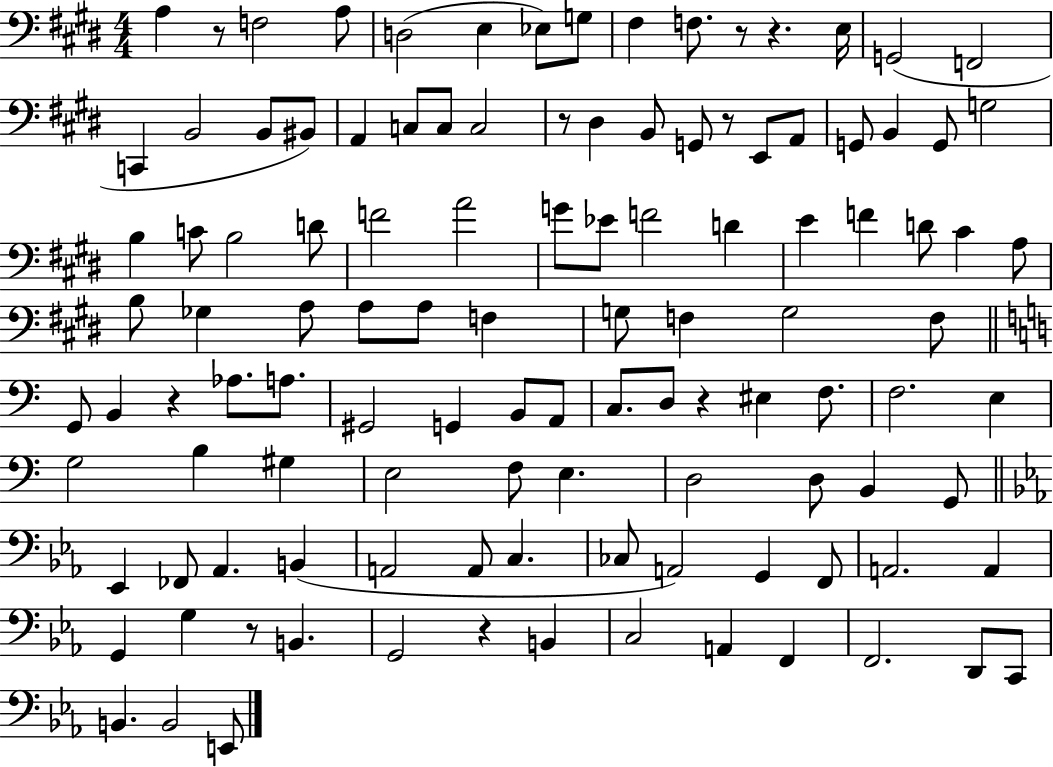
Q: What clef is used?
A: bass